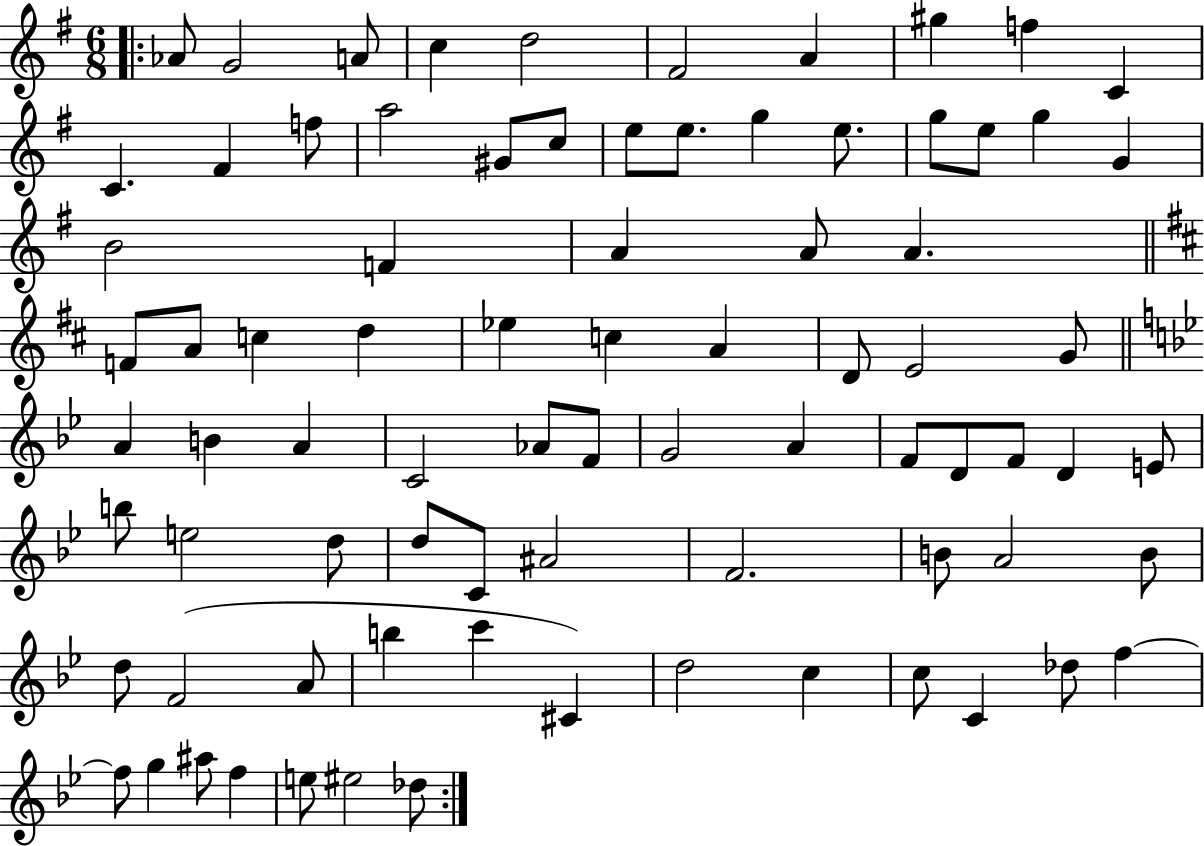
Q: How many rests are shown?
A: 0